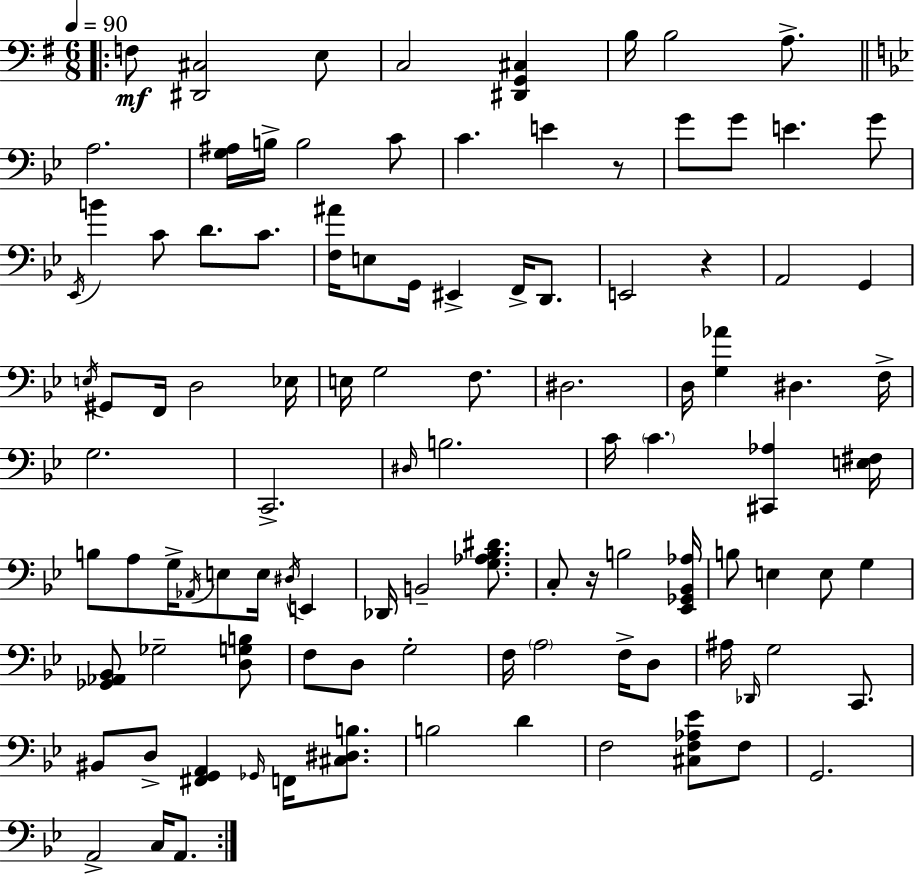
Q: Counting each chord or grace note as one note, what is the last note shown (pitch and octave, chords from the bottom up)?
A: A2